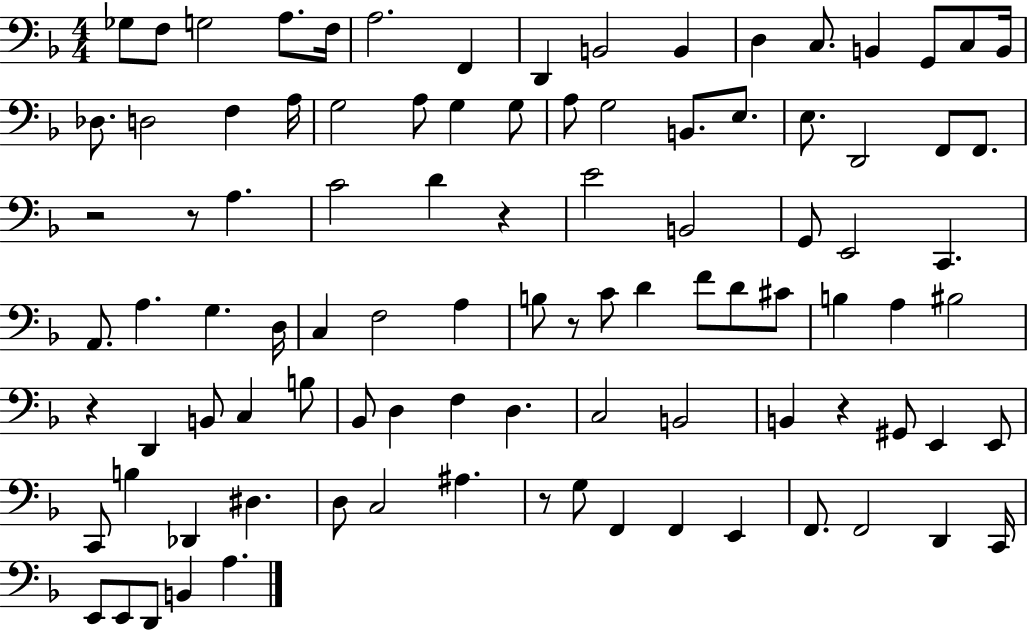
{
  \clef bass
  \numericTimeSignature
  \time 4/4
  \key f \major
  ges8 f8 g2 a8. f16 | a2. f,4 | d,4 b,2 b,4 | d4 c8. b,4 g,8 c8 b,16 | \break des8. d2 f4 a16 | g2 a8 g4 g8 | a8 g2 b,8. e8. | e8. d,2 f,8 f,8. | \break r2 r8 a4. | c'2 d'4 r4 | e'2 b,2 | g,8 e,2 c,4. | \break a,8. a4. g4. d16 | c4 f2 a4 | b8 r8 c'8 d'4 f'8 d'8 cis'8 | b4 a4 bis2 | \break r4 d,4 b,8 c4 b8 | bes,8 d4 f4 d4. | c2 b,2 | b,4 r4 gis,8 e,4 e,8 | \break c,8 b4 des,4 dis4. | d8 c2 ais4. | r8 g8 f,4 f,4 e,4 | f,8. f,2 d,4 c,16 | \break e,8 e,8 d,8 b,4 a4. | \bar "|."
}